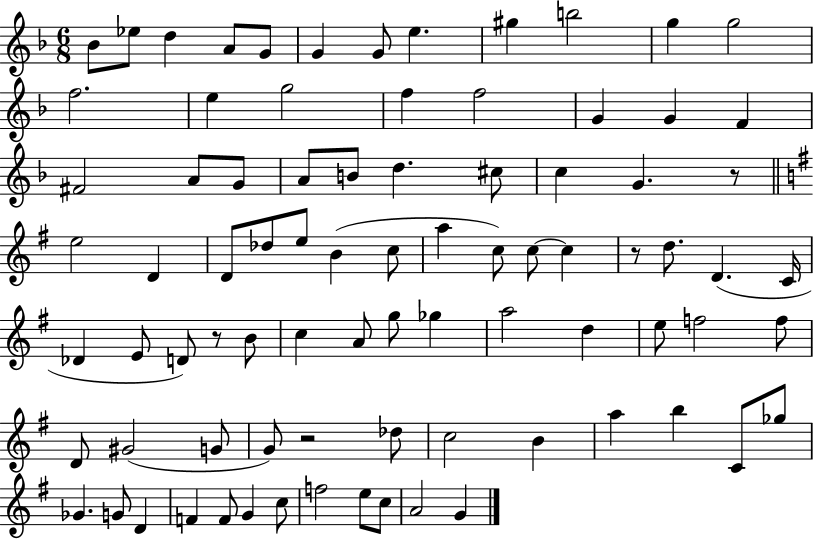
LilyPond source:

{
  \clef treble
  \numericTimeSignature
  \time 6/8
  \key f \major
  bes'8 ees''8 d''4 a'8 g'8 | g'4 g'8 e''4. | gis''4 b''2 | g''4 g''2 | \break f''2. | e''4 g''2 | f''4 f''2 | g'4 g'4 f'4 | \break fis'2 a'8 g'8 | a'8 b'8 d''4. cis''8 | c''4 g'4. r8 | \bar "||" \break \key e \minor e''2 d'4 | d'8 des''8 e''8 b'4( c''8 | a''4 c''8) c''8~ c''4 | r8 d''8. d'4.( c'16 | \break des'4 e'8 d'8) r8 b'8 | c''4 a'8 g''8 ges''4 | a''2 d''4 | e''8 f''2 f''8 | \break d'8 gis'2( g'8 | g'8) r2 des''8 | c''2 b'4 | a''4 b''4 c'8 ges''8 | \break ges'4. g'8 d'4 | f'4 f'8 g'4 c''8 | f''2 e''8 c''8 | a'2 g'4 | \break \bar "|."
}